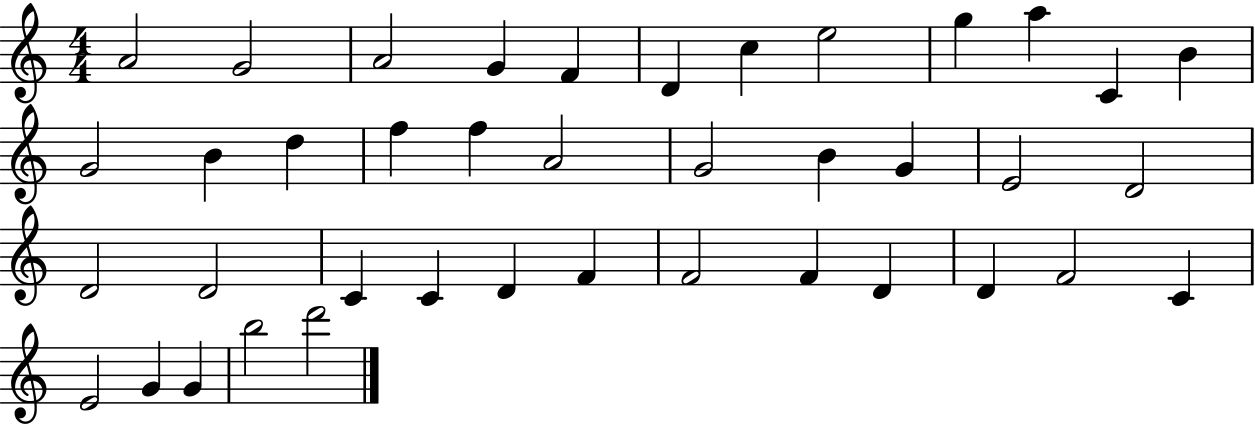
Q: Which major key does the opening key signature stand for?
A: C major